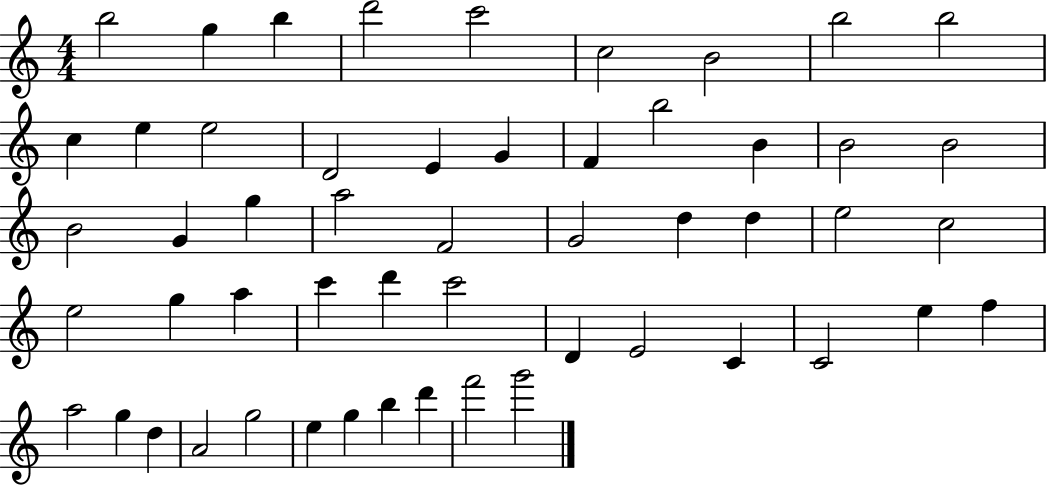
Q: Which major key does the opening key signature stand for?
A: C major